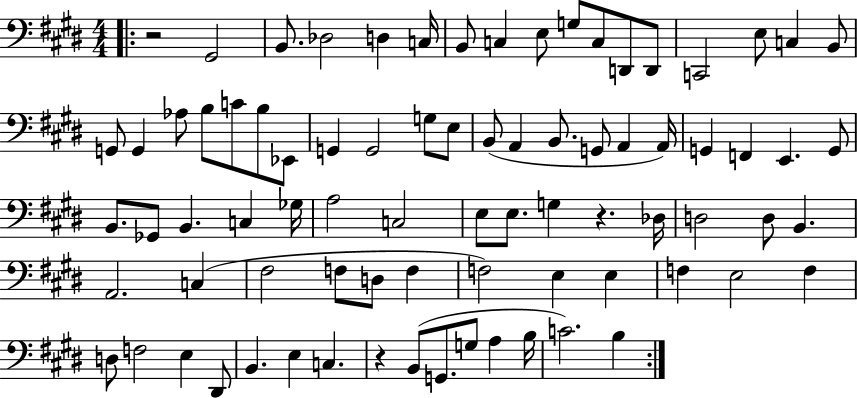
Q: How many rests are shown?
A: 3